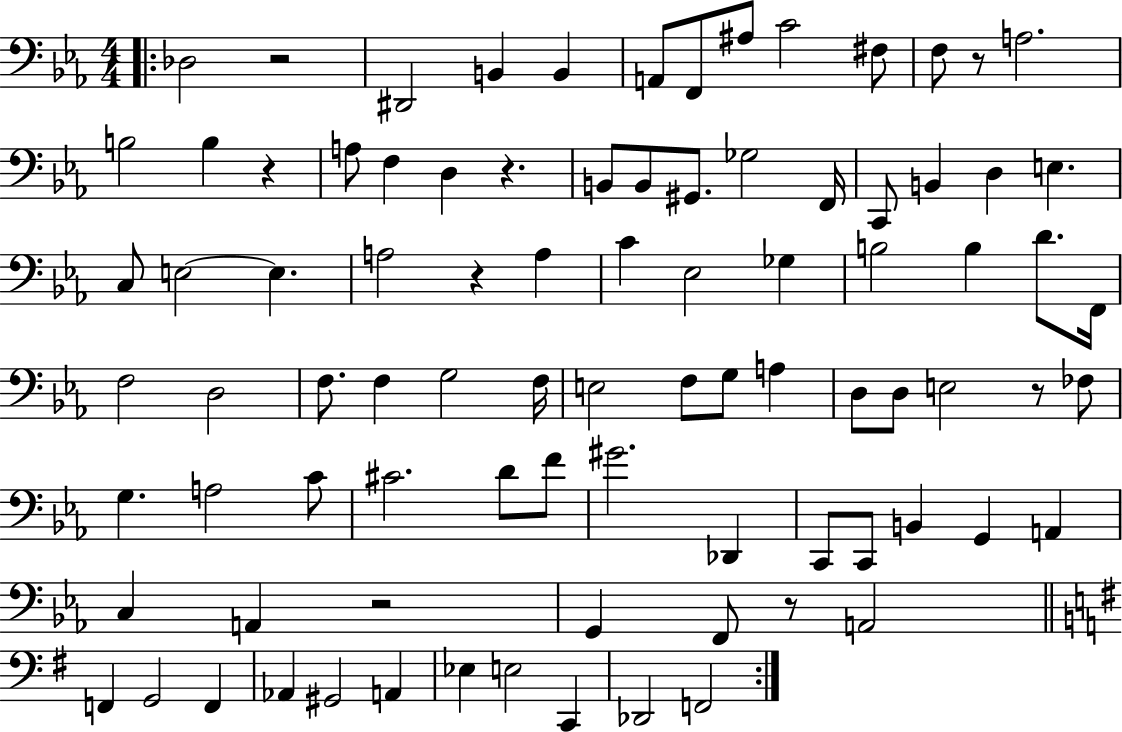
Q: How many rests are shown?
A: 8